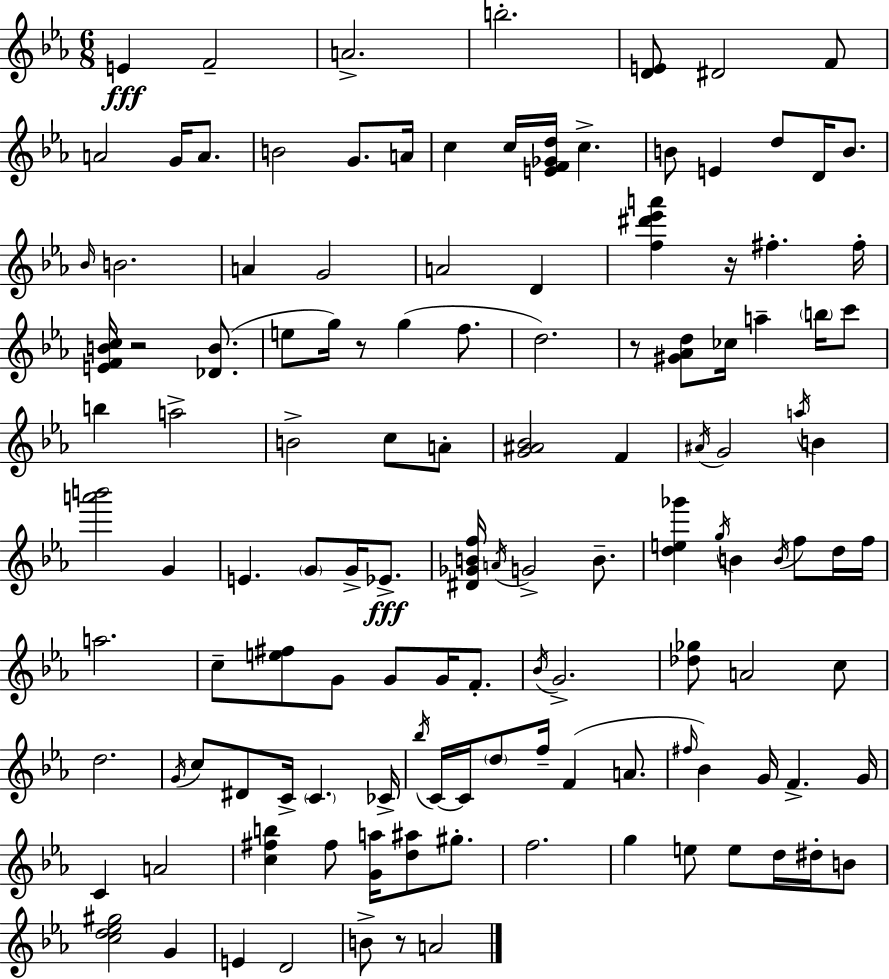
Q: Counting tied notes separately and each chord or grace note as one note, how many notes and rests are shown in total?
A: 127